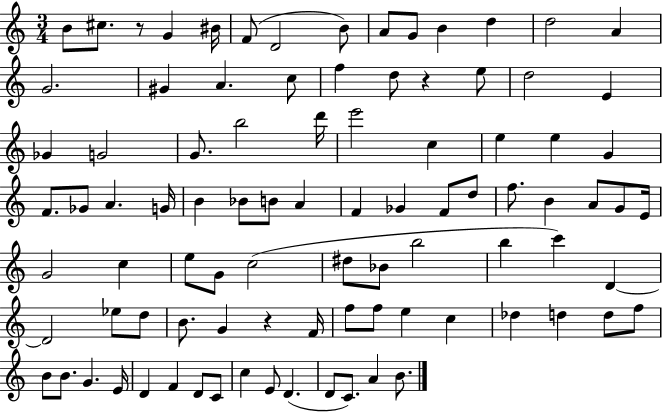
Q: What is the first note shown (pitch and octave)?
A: B4